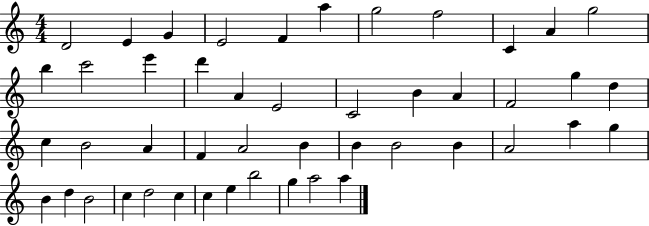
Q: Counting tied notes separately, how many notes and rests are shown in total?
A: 47